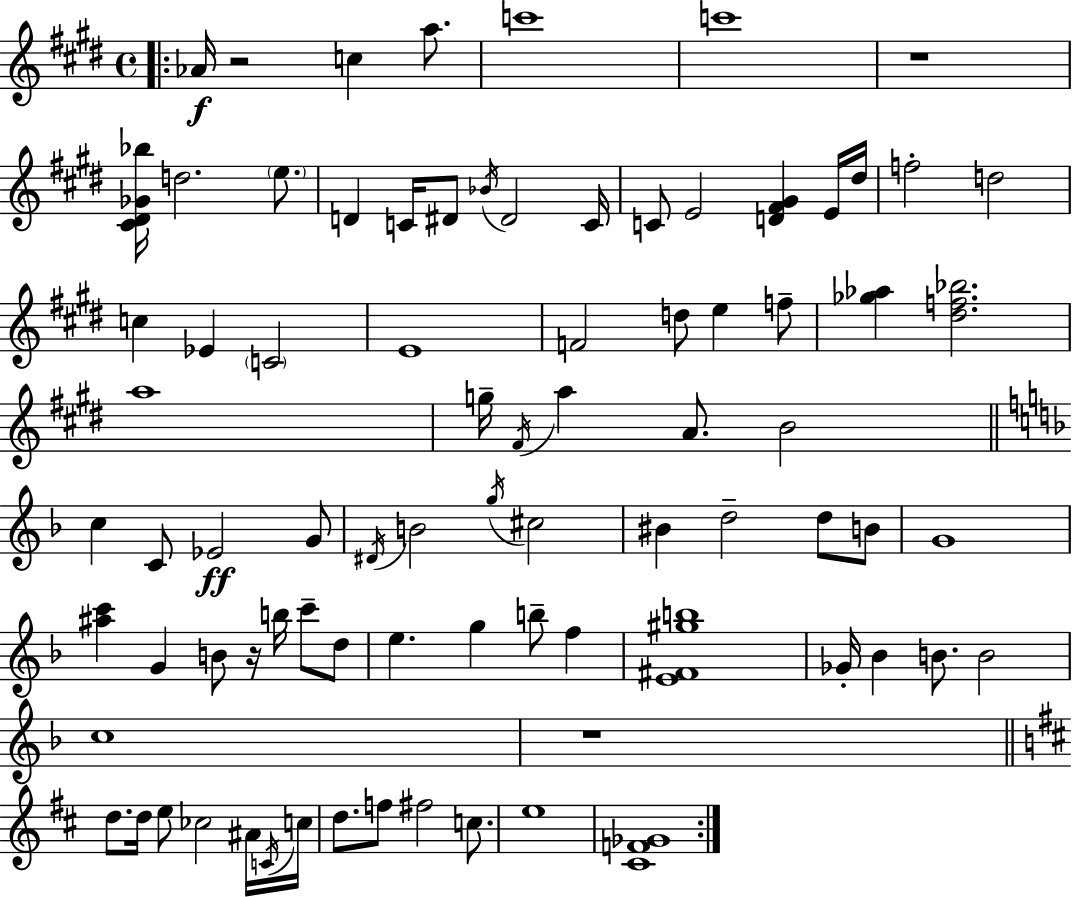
{
  \clef treble
  \time 4/4
  \defaultTimeSignature
  \key e \major
  \repeat volta 2 { \bar ".|:" aes'16\f r2 c''4 a''8. | c'''1 | c'''1 | r1 | \break <cis' dis' ges' bes''>16 d''2. \parenthesize e''8. | d'4 c'16 dis'8 \acciaccatura { bes'16 } dis'2 c'16 | c'8 e'2 <d' fis' gis'>4 e'16 dis''16 | f''2-. d''2 | \break c''4 ees'4 \parenthesize c'2 | e'1 | f'2 d''8 e''4 f''8-- | <ges'' aes''>4 <dis'' f'' bes''>2. | \break a''1 | g''16-- \acciaccatura { fis'16 } a''4 a'8. b'2 | \bar "||" \break \key d \minor c''4 c'8 ees'2\ff g'8 | \acciaccatura { dis'16 } b'2 \acciaccatura { g''16 } cis''2 | bis'4 d''2-- d''8 b'8 | g'1 | \break <ais'' c'''>4 g'4 b'8 r16 b''16 c'''8-- d''8 | e''4. g''4 b''8-- f''4 | <e' fis' gis'' b''>1 | ges'16-. bes'4 b'8. b'2 | \break c''1 | r1 | \bar "||" \break \key d \major d''8. d''16 e''8 ces''2 ais'16 \acciaccatura { c'16 } c''16 | d''8. f''8 fis''2 c''8. | e''1 | <cis' f' ges'>1 | \break }
}